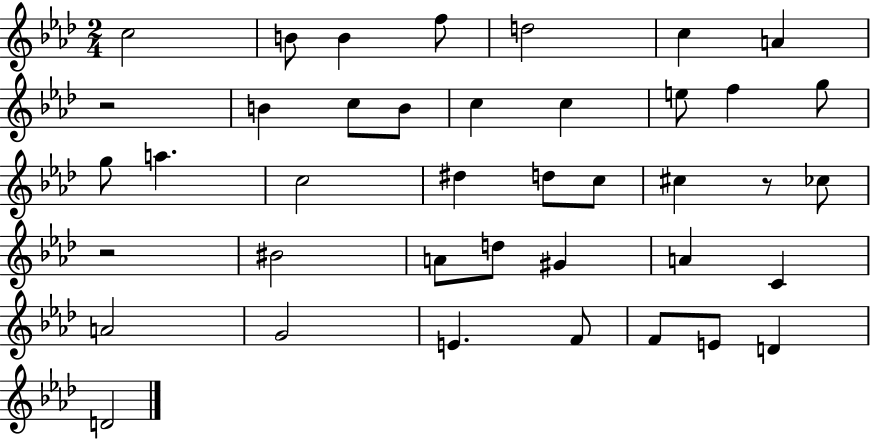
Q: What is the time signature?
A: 2/4